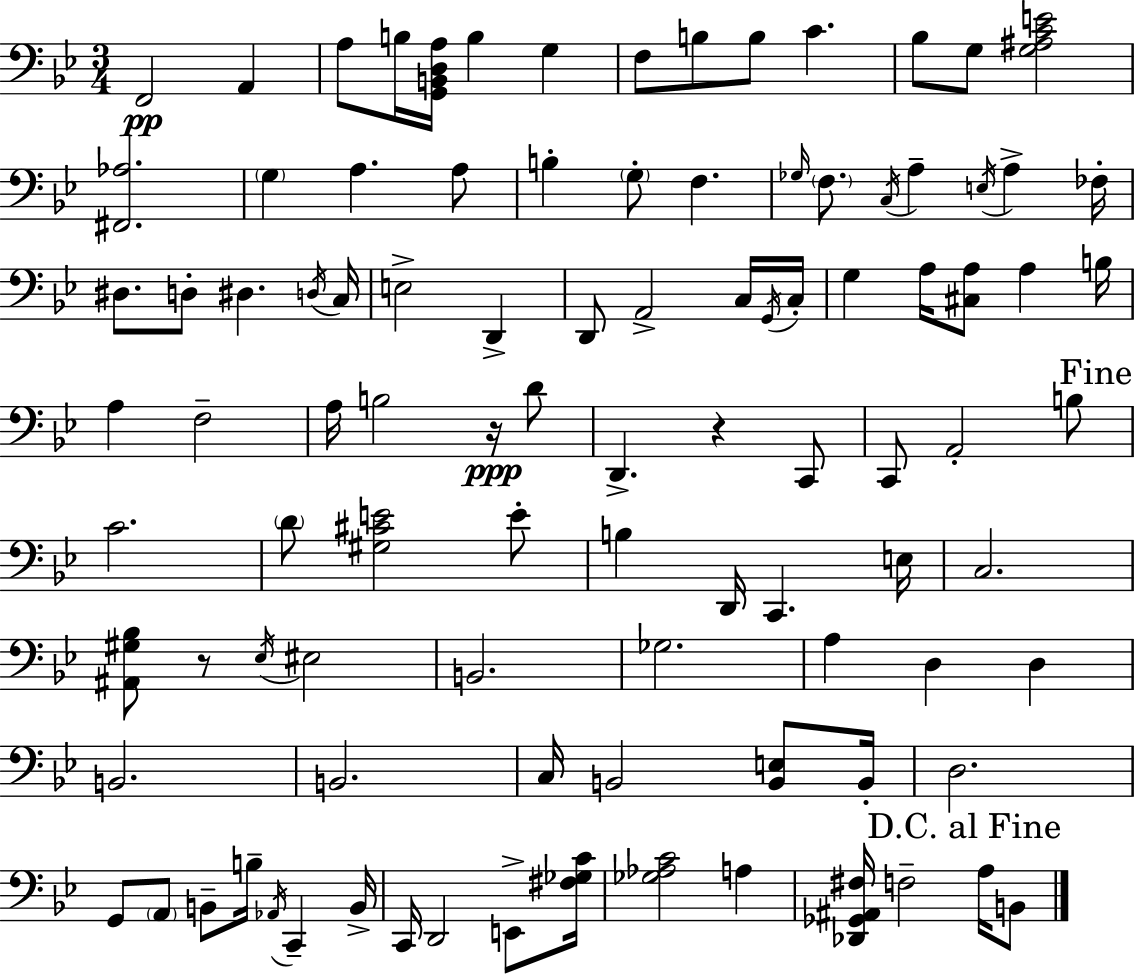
{
  \clef bass
  \numericTimeSignature
  \time 3/4
  \key g \minor
  f,2\pp a,4 | a8 b16 <g, b, d a>16 b4 g4 | f8 b8 b8 c'4. | bes8 g8 <g ais c' e'>2 | \break <fis, aes>2. | \parenthesize g4 a4. a8 | b4-. \parenthesize g8-. f4. | \grace { ges16 } \parenthesize f8. \acciaccatura { c16 } a4-- \acciaccatura { e16 } a4-> fes16-. | \break dis8. d8-. dis4. \acciaccatura { d16 } c16 | e2-> d,4-> | d,8 a,2-> c16 \acciaccatura { g,16 } c16-. | g4 a16 <cis a>8 a4 b16 | \break a4 f2-- | a16 b2 r16\ppp d'8 | d,4.-> r4 c,8 | c,8 a,2-. b8 | \break \once \override Score.RehearsalMark.break-visibility = #begin-of-line-invisible \once \override Score.RehearsalMark.self-alignment-X = #RIGHT \mark "Fine" c'2. | \parenthesize d'8 <gis cis' e'>2 e'8-. | b4 d,16 c,4. e16 | c2. | \break <ais, gis bes>8 r8 \acciaccatura { ees16 } eis2 | b,2. | ges2. | a4 d4 d4 | \break b,2. | b,2. | c16 b,2 <b, e>8 b,16-. | d2. | \break g,8 \parenthesize a,8 b,8-- b16-- \acciaccatura { aes,16 } c,4-- b,16-> | c,16 d,2 e,8-> <fis ges c'>16 | <ges aes c'>2 a4 | <des, ges, ais, fis>16 f2-- a16 b,8 | \break \once \override Score.RehearsalMark.break-visibility = #begin-of-line-invisible \once \override Score.RehearsalMark.self-alignment-X = #RIGHT \mark "D.C. al Fine" \bar "|."
}